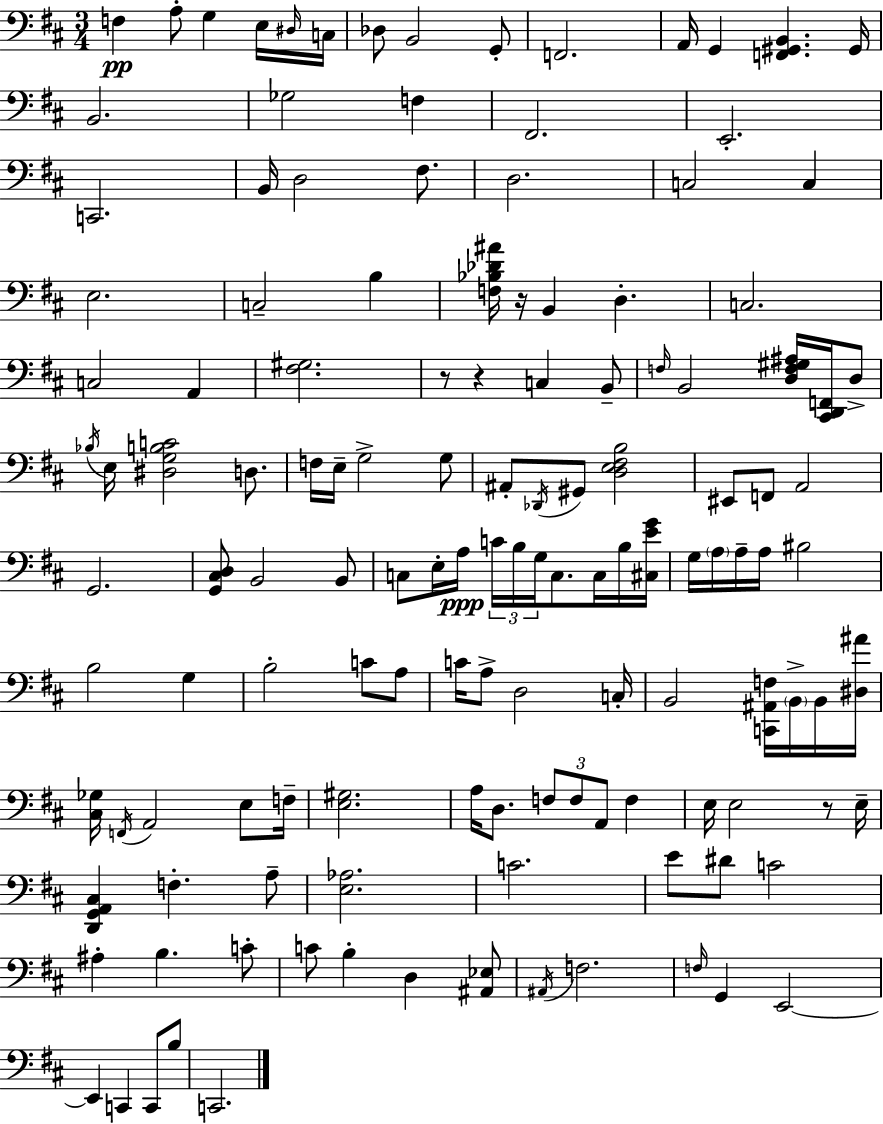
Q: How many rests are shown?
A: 4